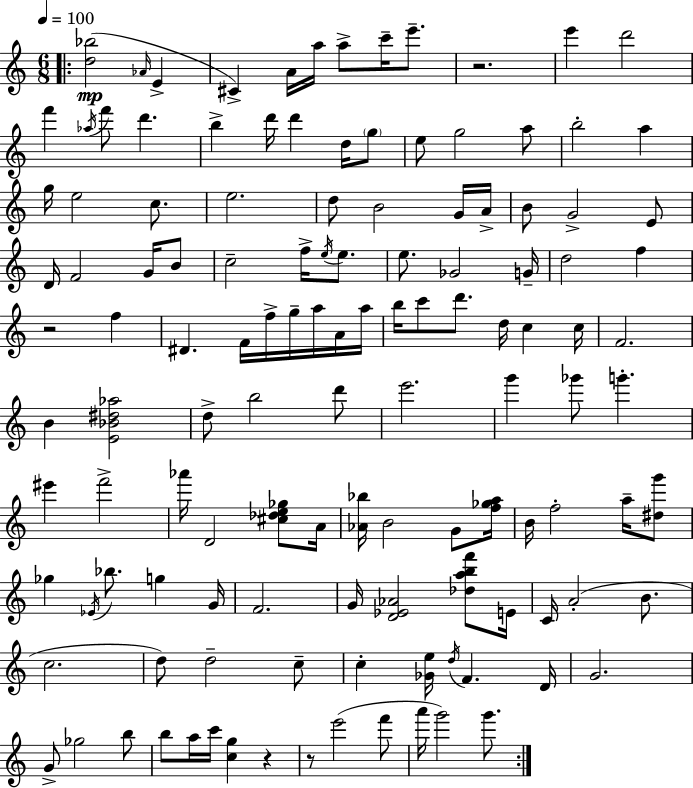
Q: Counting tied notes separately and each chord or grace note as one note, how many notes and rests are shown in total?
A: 126